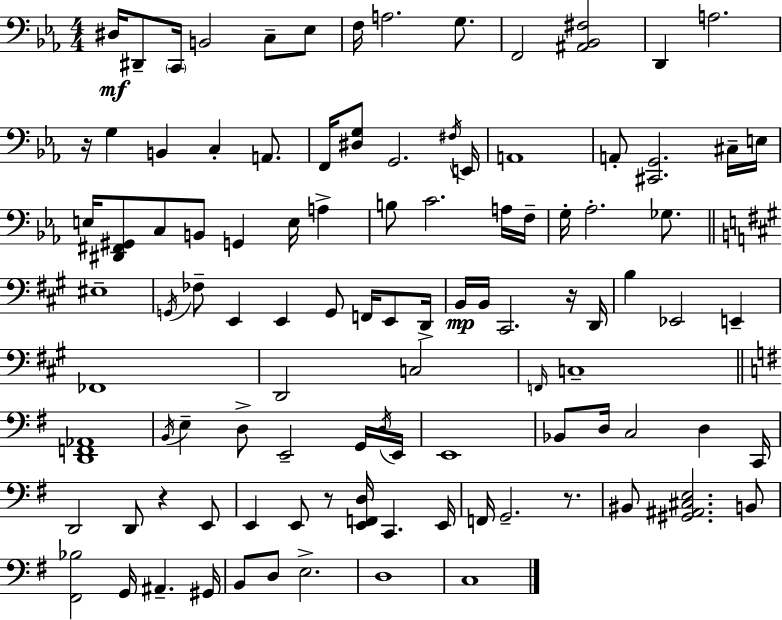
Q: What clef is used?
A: bass